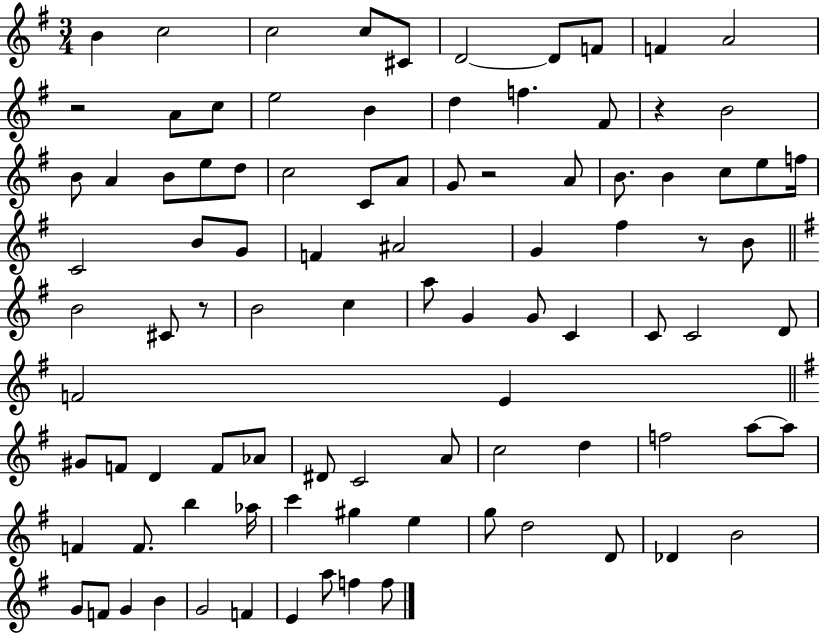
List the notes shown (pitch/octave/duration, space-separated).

B4/q C5/h C5/h C5/e C#4/e D4/h D4/e F4/e F4/q A4/h R/h A4/e C5/e E5/h B4/q D5/q F5/q. F#4/e R/q B4/h B4/e A4/q B4/e E5/e D5/e C5/h C4/e A4/e G4/e R/h A4/e B4/e. B4/q C5/e E5/e F5/s C4/h B4/e G4/e F4/q A#4/h G4/q F#5/q R/e B4/e B4/h C#4/e R/e B4/h C5/q A5/e G4/q G4/e C4/q C4/e C4/h D4/e F4/h E4/q G#4/e F4/e D4/q F4/e Ab4/e D#4/e C4/h A4/e C5/h D5/q F5/h A5/e A5/e F4/q F4/e. B5/q Ab5/s C6/q G#5/q E5/q G5/e D5/h D4/e Db4/q B4/h G4/e F4/e G4/q B4/q G4/h F4/q E4/q A5/e F5/q F5/e